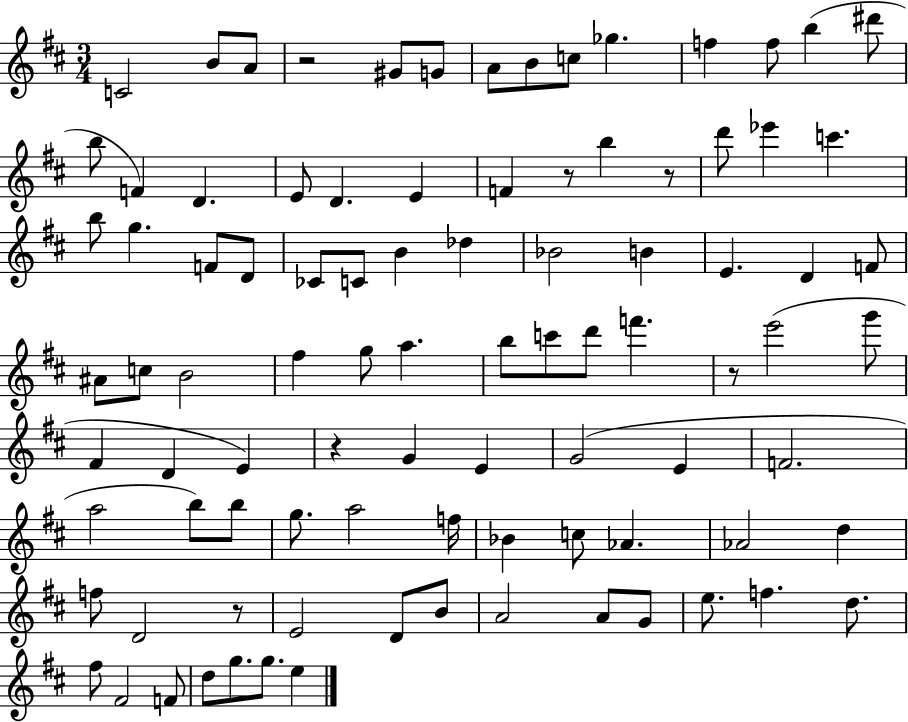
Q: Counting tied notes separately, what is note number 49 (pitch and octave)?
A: G6